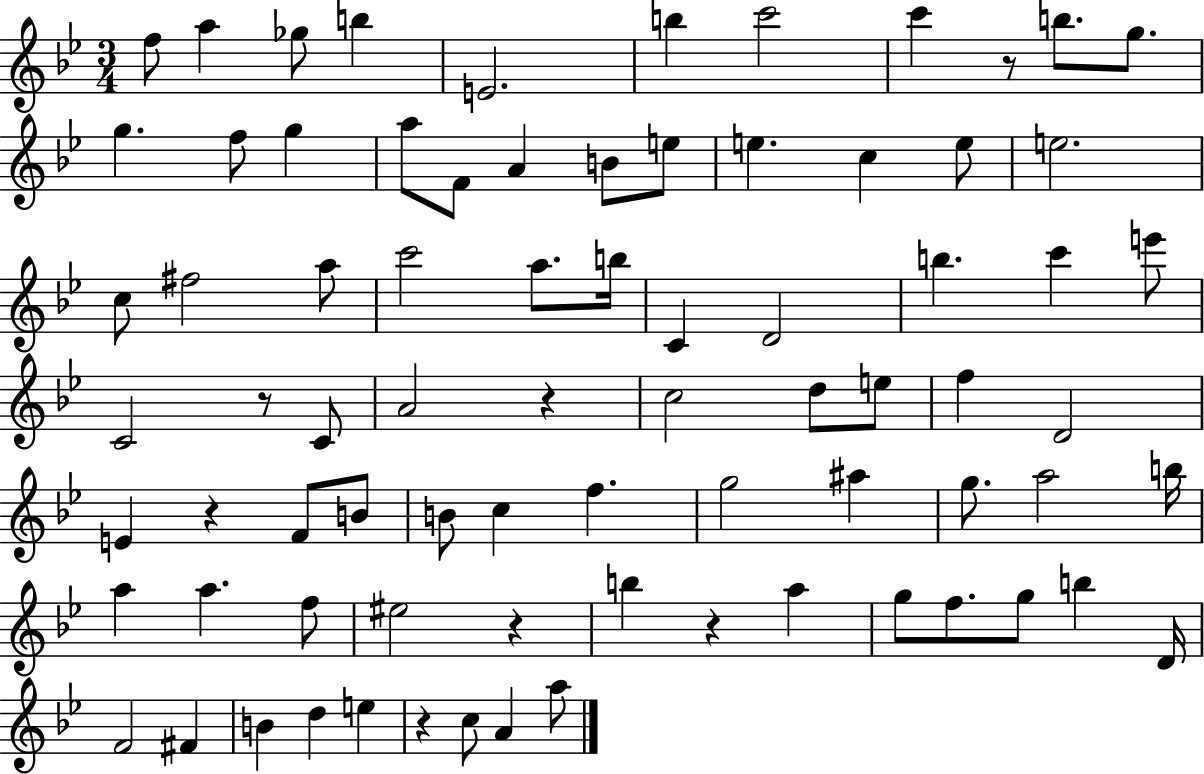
F5/e A5/q Gb5/e B5/q E4/h. B5/q C6/h C6/q R/e B5/e. G5/e. G5/q. F5/e G5/q A5/e F4/e A4/q B4/e E5/e E5/q. C5/q E5/e E5/h. C5/e F#5/h A5/e C6/h A5/e. B5/s C4/q D4/h B5/q. C6/q E6/e C4/h R/e C4/e A4/h R/q C5/h D5/e E5/e F5/q D4/h E4/q R/q F4/e B4/e B4/e C5/q F5/q. G5/h A#5/q G5/e. A5/h B5/s A5/q A5/q. F5/e E#5/h R/q B5/q R/q A5/q G5/e F5/e. G5/e B5/q D4/s F4/h F#4/q B4/q D5/q E5/q R/q C5/e A4/q A5/e